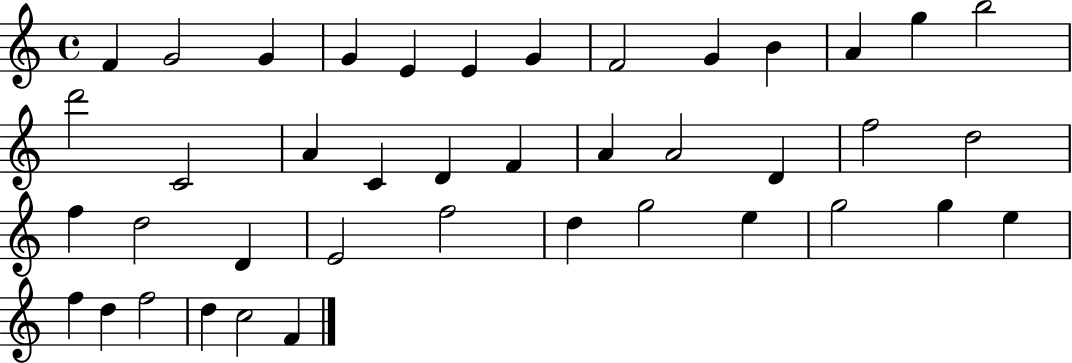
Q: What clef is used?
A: treble